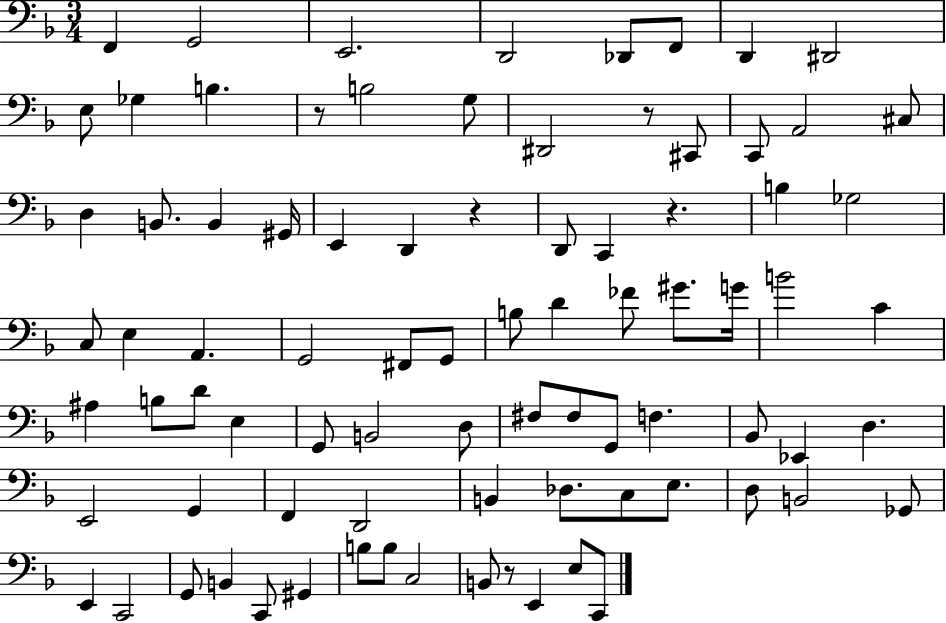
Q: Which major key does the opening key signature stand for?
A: F major